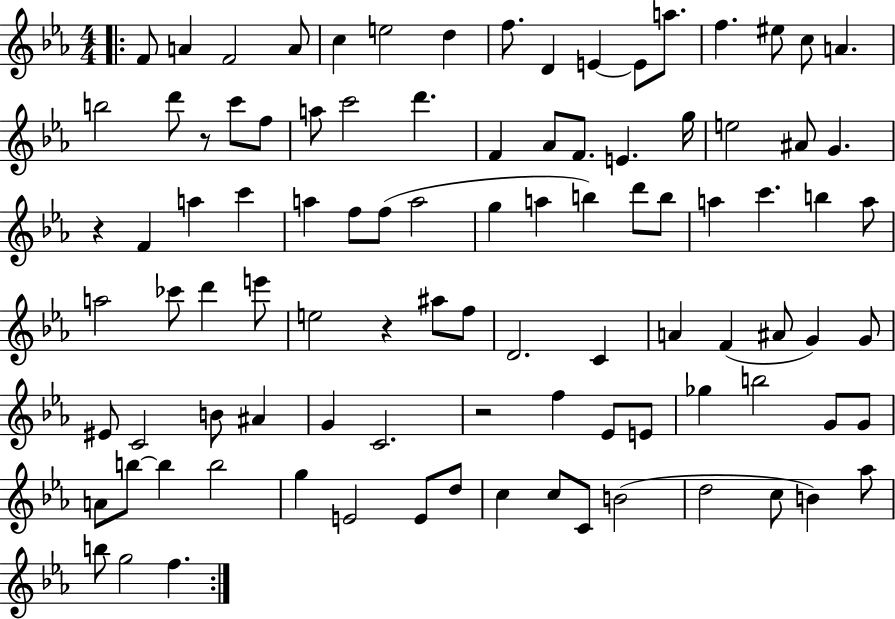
F4/e A4/q F4/h A4/e C5/q E5/h D5/q F5/e. D4/q E4/q E4/e A5/e. F5/q. E#5/e C5/e A4/q. B5/h D6/e R/e C6/e F5/e A5/e C6/h D6/q. F4/q Ab4/e F4/e. E4/q. G5/s E5/h A#4/e G4/q. R/q F4/q A5/q C6/q A5/q F5/e F5/e A5/h G5/q A5/q B5/q D6/e B5/e A5/q C6/q. B5/q A5/e A5/h Cb6/e D6/q E6/e E5/h R/q A#5/e F5/e D4/h. C4/q A4/q F4/q A#4/e G4/q G4/e E#4/e C4/h B4/e A#4/q G4/q C4/h. R/h F5/q Eb4/e E4/e Gb5/q B5/h G4/e G4/e A4/e B5/e B5/q B5/h G5/q E4/h E4/e D5/e C5/q C5/e C4/e B4/h D5/h C5/e B4/q Ab5/e B5/e G5/h F5/q.